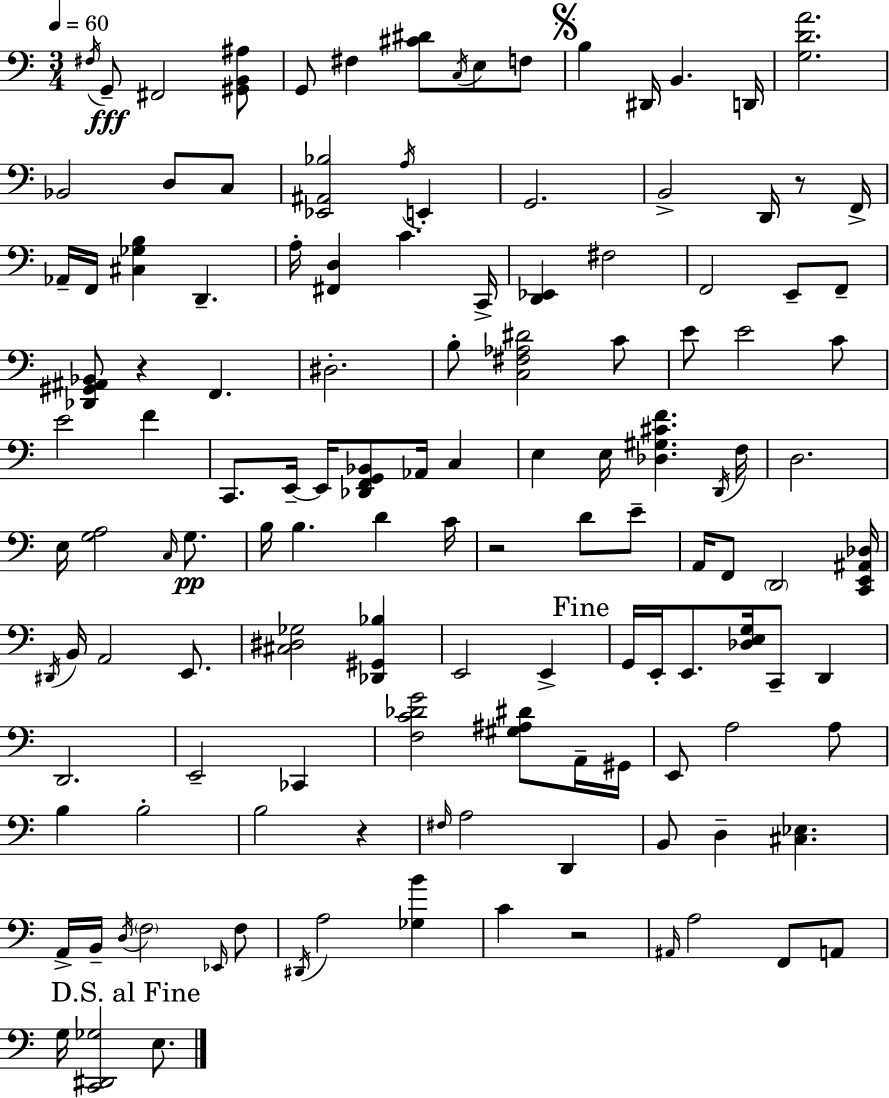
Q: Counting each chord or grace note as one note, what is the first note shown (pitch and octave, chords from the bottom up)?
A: F#3